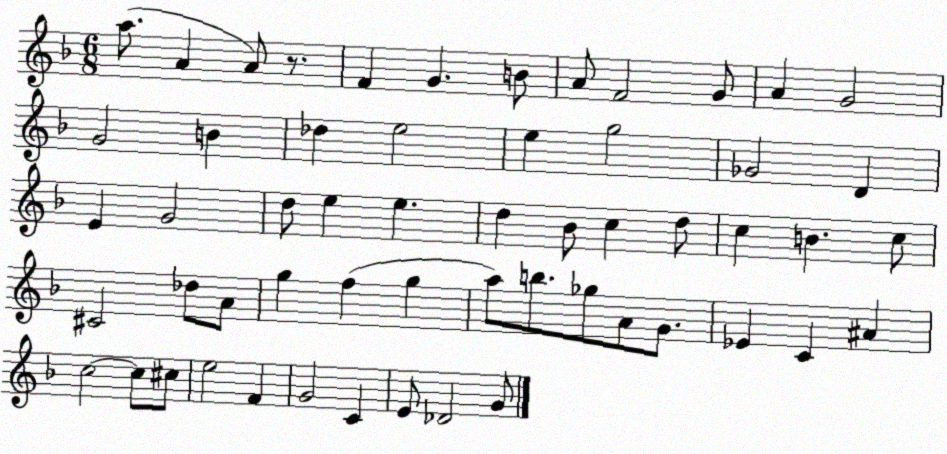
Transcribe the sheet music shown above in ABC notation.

X:1
T:
M:6/8
L:1/8
K:F
(a3/2 A2 A) z3/2 | F2 G3 =B | A F4 G | A2 G4 |
G4 =B2 | _d2 e4 | e2 g4 | _G4 D2 |
E2 G4 | d e2 e3 | d2 B c2 d | c2 =B3 c |
^C4 _d A | g2 (f2 g2 | a) =b3/2 _g A =G3/2 | _E2 C2 ^A2 |
c4- c ^c | e4 F2 | G4 C2 | E _D4 G |]